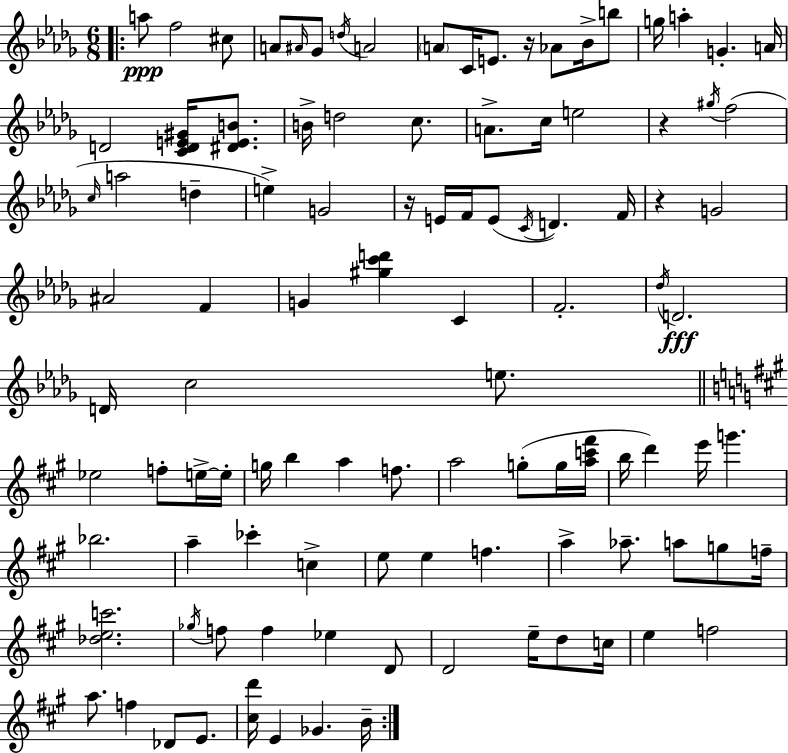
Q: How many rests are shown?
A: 4